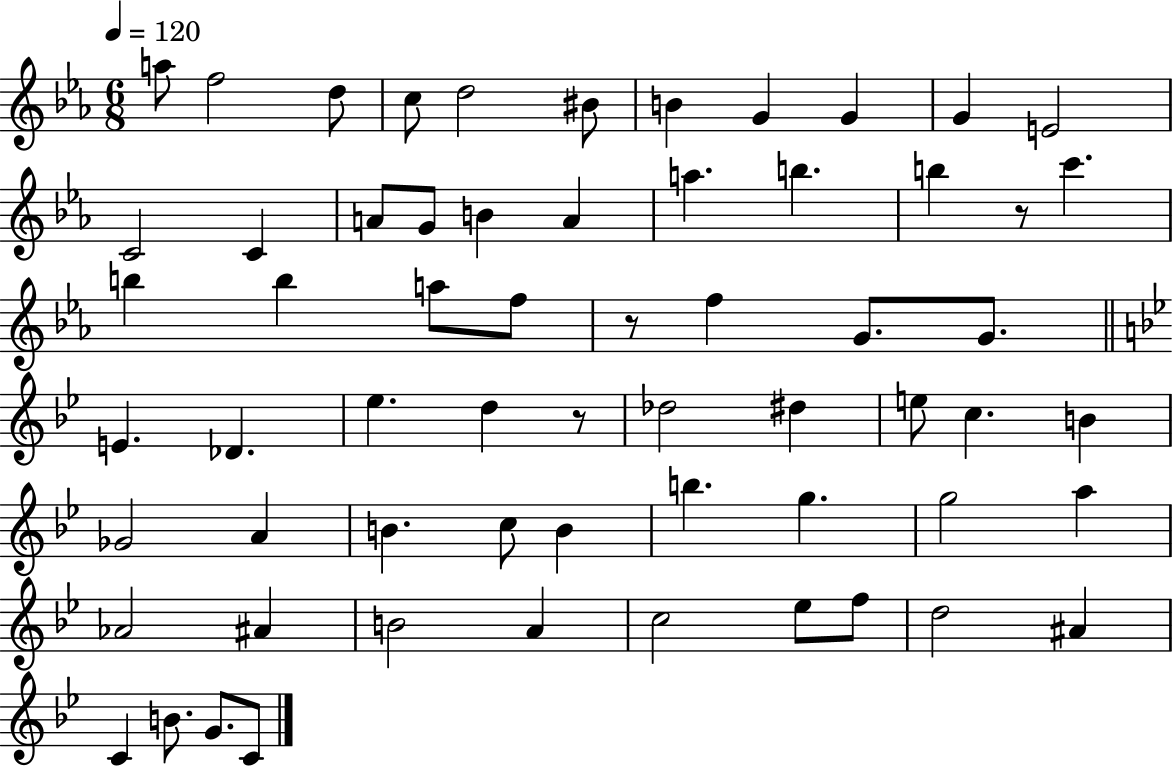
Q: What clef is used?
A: treble